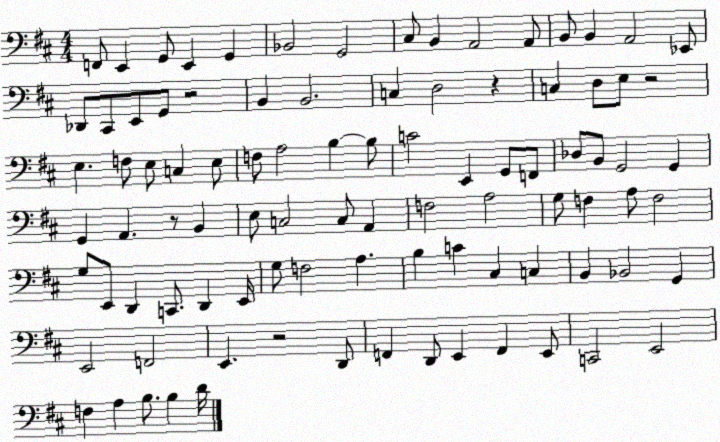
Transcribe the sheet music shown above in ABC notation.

X:1
T:
M:4/4
L:1/8
K:D clef=bass
=F,, E,,2 G,, E,,2 G,,2 | _B,,4 G,,4 | C, B,,2 A,,4 A,, | B,, B,,2 A,,4 _E,, |
_D,, C,, E,, G,, z4 | B,,2 B,,6 | =C,2 D,4 z2 | =C,2 D, E, z4 |
E,3 =F, E, =C,2 E, | =F, A,4 B,2- B, | =C4 E,,2 G,, =F,, | _D, B,, G,,4 G,,2 |
G,,2 A,,3 z B,,2 | E, =C,4 =C, A,,2 | =F,4 A,4 | G, =F,2 A, =F,4 |
G, E,, D,,2 =C,,3/2 D,,2 E,,/2 | G, =F,4 A,3 | B,2 =C2 ^C,2 =C,2 | B,,2 _B,,4 G,,2 |
E,,4 =F,,4 | E,,3 z4 D,, | =F,,2 D,, E,,2 =F,,2 E,, | =C,,4 E,,4 |
=F,2 A,2 B,3/2 B,2 D/2 |]